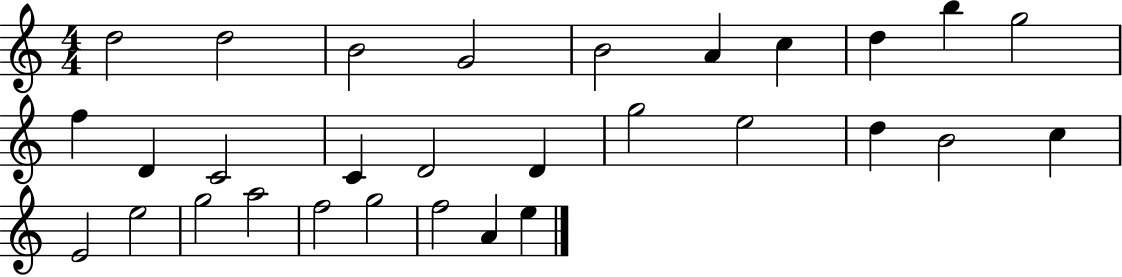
D5/h D5/h B4/h G4/h B4/h A4/q C5/q D5/q B5/q G5/h F5/q D4/q C4/h C4/q D4/h D4/q G5/h E5/h D5/q B4/h C5/q E4/h E5/h G5/h A5/h F5/h G5/h F5/h A4/q E5/q